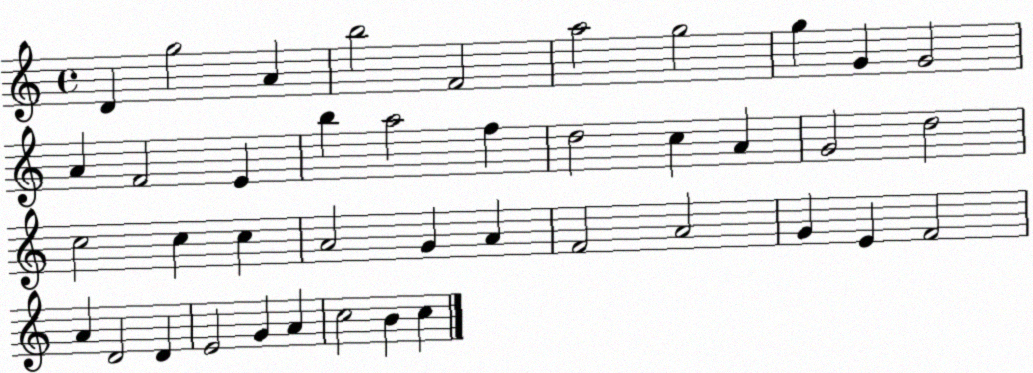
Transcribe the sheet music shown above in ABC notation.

X:1
T:
M:C
L:1/8
K:C
D2 g4 A2 | b4 F4 | a4 g4 | g2 G2 G4 |
A2 F4 E2 | b2 a4 f2 | d4 c2 A2 | G4 d4 |
c4 c2 c2 | A4 G2 A2 | F4 A4 | G2 E2 F4 |
A2 D4 D2 | E4 G2 A2 | c4 B2 c2 |]